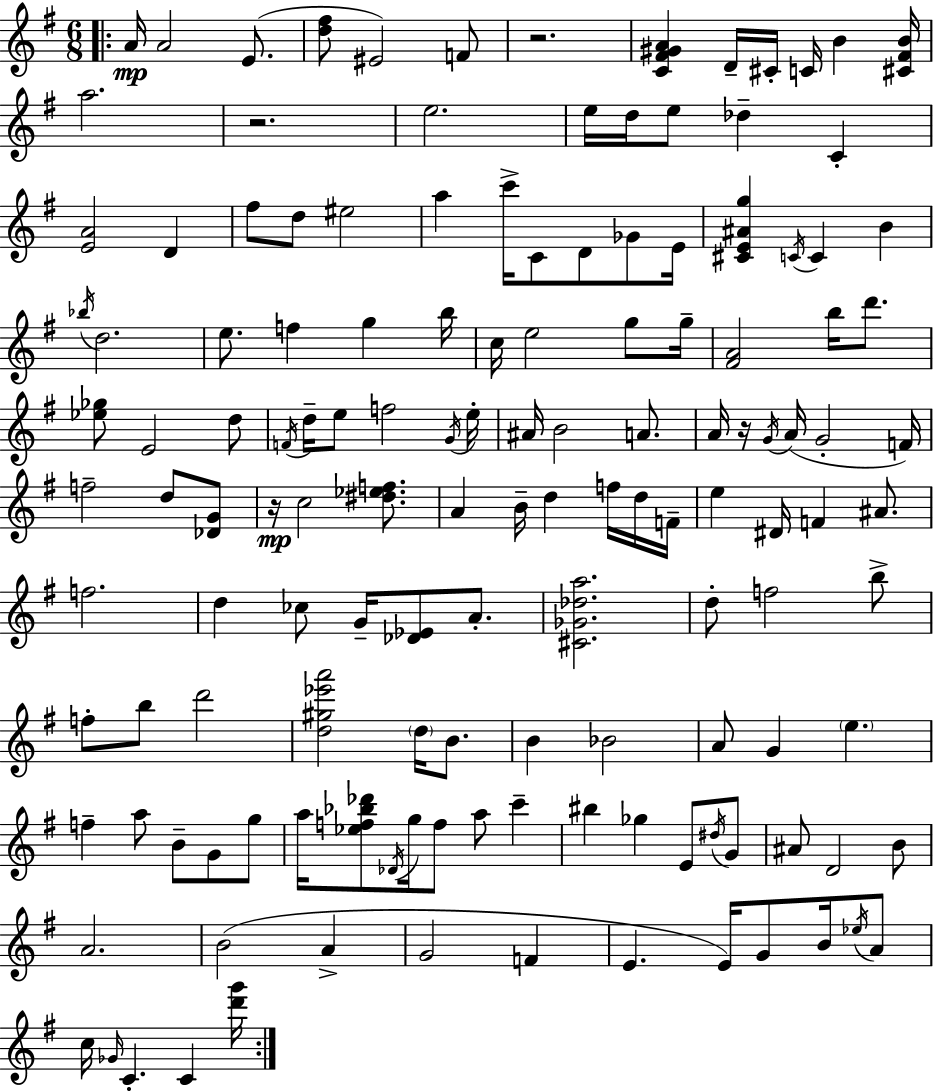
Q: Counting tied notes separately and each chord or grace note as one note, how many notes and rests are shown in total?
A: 140